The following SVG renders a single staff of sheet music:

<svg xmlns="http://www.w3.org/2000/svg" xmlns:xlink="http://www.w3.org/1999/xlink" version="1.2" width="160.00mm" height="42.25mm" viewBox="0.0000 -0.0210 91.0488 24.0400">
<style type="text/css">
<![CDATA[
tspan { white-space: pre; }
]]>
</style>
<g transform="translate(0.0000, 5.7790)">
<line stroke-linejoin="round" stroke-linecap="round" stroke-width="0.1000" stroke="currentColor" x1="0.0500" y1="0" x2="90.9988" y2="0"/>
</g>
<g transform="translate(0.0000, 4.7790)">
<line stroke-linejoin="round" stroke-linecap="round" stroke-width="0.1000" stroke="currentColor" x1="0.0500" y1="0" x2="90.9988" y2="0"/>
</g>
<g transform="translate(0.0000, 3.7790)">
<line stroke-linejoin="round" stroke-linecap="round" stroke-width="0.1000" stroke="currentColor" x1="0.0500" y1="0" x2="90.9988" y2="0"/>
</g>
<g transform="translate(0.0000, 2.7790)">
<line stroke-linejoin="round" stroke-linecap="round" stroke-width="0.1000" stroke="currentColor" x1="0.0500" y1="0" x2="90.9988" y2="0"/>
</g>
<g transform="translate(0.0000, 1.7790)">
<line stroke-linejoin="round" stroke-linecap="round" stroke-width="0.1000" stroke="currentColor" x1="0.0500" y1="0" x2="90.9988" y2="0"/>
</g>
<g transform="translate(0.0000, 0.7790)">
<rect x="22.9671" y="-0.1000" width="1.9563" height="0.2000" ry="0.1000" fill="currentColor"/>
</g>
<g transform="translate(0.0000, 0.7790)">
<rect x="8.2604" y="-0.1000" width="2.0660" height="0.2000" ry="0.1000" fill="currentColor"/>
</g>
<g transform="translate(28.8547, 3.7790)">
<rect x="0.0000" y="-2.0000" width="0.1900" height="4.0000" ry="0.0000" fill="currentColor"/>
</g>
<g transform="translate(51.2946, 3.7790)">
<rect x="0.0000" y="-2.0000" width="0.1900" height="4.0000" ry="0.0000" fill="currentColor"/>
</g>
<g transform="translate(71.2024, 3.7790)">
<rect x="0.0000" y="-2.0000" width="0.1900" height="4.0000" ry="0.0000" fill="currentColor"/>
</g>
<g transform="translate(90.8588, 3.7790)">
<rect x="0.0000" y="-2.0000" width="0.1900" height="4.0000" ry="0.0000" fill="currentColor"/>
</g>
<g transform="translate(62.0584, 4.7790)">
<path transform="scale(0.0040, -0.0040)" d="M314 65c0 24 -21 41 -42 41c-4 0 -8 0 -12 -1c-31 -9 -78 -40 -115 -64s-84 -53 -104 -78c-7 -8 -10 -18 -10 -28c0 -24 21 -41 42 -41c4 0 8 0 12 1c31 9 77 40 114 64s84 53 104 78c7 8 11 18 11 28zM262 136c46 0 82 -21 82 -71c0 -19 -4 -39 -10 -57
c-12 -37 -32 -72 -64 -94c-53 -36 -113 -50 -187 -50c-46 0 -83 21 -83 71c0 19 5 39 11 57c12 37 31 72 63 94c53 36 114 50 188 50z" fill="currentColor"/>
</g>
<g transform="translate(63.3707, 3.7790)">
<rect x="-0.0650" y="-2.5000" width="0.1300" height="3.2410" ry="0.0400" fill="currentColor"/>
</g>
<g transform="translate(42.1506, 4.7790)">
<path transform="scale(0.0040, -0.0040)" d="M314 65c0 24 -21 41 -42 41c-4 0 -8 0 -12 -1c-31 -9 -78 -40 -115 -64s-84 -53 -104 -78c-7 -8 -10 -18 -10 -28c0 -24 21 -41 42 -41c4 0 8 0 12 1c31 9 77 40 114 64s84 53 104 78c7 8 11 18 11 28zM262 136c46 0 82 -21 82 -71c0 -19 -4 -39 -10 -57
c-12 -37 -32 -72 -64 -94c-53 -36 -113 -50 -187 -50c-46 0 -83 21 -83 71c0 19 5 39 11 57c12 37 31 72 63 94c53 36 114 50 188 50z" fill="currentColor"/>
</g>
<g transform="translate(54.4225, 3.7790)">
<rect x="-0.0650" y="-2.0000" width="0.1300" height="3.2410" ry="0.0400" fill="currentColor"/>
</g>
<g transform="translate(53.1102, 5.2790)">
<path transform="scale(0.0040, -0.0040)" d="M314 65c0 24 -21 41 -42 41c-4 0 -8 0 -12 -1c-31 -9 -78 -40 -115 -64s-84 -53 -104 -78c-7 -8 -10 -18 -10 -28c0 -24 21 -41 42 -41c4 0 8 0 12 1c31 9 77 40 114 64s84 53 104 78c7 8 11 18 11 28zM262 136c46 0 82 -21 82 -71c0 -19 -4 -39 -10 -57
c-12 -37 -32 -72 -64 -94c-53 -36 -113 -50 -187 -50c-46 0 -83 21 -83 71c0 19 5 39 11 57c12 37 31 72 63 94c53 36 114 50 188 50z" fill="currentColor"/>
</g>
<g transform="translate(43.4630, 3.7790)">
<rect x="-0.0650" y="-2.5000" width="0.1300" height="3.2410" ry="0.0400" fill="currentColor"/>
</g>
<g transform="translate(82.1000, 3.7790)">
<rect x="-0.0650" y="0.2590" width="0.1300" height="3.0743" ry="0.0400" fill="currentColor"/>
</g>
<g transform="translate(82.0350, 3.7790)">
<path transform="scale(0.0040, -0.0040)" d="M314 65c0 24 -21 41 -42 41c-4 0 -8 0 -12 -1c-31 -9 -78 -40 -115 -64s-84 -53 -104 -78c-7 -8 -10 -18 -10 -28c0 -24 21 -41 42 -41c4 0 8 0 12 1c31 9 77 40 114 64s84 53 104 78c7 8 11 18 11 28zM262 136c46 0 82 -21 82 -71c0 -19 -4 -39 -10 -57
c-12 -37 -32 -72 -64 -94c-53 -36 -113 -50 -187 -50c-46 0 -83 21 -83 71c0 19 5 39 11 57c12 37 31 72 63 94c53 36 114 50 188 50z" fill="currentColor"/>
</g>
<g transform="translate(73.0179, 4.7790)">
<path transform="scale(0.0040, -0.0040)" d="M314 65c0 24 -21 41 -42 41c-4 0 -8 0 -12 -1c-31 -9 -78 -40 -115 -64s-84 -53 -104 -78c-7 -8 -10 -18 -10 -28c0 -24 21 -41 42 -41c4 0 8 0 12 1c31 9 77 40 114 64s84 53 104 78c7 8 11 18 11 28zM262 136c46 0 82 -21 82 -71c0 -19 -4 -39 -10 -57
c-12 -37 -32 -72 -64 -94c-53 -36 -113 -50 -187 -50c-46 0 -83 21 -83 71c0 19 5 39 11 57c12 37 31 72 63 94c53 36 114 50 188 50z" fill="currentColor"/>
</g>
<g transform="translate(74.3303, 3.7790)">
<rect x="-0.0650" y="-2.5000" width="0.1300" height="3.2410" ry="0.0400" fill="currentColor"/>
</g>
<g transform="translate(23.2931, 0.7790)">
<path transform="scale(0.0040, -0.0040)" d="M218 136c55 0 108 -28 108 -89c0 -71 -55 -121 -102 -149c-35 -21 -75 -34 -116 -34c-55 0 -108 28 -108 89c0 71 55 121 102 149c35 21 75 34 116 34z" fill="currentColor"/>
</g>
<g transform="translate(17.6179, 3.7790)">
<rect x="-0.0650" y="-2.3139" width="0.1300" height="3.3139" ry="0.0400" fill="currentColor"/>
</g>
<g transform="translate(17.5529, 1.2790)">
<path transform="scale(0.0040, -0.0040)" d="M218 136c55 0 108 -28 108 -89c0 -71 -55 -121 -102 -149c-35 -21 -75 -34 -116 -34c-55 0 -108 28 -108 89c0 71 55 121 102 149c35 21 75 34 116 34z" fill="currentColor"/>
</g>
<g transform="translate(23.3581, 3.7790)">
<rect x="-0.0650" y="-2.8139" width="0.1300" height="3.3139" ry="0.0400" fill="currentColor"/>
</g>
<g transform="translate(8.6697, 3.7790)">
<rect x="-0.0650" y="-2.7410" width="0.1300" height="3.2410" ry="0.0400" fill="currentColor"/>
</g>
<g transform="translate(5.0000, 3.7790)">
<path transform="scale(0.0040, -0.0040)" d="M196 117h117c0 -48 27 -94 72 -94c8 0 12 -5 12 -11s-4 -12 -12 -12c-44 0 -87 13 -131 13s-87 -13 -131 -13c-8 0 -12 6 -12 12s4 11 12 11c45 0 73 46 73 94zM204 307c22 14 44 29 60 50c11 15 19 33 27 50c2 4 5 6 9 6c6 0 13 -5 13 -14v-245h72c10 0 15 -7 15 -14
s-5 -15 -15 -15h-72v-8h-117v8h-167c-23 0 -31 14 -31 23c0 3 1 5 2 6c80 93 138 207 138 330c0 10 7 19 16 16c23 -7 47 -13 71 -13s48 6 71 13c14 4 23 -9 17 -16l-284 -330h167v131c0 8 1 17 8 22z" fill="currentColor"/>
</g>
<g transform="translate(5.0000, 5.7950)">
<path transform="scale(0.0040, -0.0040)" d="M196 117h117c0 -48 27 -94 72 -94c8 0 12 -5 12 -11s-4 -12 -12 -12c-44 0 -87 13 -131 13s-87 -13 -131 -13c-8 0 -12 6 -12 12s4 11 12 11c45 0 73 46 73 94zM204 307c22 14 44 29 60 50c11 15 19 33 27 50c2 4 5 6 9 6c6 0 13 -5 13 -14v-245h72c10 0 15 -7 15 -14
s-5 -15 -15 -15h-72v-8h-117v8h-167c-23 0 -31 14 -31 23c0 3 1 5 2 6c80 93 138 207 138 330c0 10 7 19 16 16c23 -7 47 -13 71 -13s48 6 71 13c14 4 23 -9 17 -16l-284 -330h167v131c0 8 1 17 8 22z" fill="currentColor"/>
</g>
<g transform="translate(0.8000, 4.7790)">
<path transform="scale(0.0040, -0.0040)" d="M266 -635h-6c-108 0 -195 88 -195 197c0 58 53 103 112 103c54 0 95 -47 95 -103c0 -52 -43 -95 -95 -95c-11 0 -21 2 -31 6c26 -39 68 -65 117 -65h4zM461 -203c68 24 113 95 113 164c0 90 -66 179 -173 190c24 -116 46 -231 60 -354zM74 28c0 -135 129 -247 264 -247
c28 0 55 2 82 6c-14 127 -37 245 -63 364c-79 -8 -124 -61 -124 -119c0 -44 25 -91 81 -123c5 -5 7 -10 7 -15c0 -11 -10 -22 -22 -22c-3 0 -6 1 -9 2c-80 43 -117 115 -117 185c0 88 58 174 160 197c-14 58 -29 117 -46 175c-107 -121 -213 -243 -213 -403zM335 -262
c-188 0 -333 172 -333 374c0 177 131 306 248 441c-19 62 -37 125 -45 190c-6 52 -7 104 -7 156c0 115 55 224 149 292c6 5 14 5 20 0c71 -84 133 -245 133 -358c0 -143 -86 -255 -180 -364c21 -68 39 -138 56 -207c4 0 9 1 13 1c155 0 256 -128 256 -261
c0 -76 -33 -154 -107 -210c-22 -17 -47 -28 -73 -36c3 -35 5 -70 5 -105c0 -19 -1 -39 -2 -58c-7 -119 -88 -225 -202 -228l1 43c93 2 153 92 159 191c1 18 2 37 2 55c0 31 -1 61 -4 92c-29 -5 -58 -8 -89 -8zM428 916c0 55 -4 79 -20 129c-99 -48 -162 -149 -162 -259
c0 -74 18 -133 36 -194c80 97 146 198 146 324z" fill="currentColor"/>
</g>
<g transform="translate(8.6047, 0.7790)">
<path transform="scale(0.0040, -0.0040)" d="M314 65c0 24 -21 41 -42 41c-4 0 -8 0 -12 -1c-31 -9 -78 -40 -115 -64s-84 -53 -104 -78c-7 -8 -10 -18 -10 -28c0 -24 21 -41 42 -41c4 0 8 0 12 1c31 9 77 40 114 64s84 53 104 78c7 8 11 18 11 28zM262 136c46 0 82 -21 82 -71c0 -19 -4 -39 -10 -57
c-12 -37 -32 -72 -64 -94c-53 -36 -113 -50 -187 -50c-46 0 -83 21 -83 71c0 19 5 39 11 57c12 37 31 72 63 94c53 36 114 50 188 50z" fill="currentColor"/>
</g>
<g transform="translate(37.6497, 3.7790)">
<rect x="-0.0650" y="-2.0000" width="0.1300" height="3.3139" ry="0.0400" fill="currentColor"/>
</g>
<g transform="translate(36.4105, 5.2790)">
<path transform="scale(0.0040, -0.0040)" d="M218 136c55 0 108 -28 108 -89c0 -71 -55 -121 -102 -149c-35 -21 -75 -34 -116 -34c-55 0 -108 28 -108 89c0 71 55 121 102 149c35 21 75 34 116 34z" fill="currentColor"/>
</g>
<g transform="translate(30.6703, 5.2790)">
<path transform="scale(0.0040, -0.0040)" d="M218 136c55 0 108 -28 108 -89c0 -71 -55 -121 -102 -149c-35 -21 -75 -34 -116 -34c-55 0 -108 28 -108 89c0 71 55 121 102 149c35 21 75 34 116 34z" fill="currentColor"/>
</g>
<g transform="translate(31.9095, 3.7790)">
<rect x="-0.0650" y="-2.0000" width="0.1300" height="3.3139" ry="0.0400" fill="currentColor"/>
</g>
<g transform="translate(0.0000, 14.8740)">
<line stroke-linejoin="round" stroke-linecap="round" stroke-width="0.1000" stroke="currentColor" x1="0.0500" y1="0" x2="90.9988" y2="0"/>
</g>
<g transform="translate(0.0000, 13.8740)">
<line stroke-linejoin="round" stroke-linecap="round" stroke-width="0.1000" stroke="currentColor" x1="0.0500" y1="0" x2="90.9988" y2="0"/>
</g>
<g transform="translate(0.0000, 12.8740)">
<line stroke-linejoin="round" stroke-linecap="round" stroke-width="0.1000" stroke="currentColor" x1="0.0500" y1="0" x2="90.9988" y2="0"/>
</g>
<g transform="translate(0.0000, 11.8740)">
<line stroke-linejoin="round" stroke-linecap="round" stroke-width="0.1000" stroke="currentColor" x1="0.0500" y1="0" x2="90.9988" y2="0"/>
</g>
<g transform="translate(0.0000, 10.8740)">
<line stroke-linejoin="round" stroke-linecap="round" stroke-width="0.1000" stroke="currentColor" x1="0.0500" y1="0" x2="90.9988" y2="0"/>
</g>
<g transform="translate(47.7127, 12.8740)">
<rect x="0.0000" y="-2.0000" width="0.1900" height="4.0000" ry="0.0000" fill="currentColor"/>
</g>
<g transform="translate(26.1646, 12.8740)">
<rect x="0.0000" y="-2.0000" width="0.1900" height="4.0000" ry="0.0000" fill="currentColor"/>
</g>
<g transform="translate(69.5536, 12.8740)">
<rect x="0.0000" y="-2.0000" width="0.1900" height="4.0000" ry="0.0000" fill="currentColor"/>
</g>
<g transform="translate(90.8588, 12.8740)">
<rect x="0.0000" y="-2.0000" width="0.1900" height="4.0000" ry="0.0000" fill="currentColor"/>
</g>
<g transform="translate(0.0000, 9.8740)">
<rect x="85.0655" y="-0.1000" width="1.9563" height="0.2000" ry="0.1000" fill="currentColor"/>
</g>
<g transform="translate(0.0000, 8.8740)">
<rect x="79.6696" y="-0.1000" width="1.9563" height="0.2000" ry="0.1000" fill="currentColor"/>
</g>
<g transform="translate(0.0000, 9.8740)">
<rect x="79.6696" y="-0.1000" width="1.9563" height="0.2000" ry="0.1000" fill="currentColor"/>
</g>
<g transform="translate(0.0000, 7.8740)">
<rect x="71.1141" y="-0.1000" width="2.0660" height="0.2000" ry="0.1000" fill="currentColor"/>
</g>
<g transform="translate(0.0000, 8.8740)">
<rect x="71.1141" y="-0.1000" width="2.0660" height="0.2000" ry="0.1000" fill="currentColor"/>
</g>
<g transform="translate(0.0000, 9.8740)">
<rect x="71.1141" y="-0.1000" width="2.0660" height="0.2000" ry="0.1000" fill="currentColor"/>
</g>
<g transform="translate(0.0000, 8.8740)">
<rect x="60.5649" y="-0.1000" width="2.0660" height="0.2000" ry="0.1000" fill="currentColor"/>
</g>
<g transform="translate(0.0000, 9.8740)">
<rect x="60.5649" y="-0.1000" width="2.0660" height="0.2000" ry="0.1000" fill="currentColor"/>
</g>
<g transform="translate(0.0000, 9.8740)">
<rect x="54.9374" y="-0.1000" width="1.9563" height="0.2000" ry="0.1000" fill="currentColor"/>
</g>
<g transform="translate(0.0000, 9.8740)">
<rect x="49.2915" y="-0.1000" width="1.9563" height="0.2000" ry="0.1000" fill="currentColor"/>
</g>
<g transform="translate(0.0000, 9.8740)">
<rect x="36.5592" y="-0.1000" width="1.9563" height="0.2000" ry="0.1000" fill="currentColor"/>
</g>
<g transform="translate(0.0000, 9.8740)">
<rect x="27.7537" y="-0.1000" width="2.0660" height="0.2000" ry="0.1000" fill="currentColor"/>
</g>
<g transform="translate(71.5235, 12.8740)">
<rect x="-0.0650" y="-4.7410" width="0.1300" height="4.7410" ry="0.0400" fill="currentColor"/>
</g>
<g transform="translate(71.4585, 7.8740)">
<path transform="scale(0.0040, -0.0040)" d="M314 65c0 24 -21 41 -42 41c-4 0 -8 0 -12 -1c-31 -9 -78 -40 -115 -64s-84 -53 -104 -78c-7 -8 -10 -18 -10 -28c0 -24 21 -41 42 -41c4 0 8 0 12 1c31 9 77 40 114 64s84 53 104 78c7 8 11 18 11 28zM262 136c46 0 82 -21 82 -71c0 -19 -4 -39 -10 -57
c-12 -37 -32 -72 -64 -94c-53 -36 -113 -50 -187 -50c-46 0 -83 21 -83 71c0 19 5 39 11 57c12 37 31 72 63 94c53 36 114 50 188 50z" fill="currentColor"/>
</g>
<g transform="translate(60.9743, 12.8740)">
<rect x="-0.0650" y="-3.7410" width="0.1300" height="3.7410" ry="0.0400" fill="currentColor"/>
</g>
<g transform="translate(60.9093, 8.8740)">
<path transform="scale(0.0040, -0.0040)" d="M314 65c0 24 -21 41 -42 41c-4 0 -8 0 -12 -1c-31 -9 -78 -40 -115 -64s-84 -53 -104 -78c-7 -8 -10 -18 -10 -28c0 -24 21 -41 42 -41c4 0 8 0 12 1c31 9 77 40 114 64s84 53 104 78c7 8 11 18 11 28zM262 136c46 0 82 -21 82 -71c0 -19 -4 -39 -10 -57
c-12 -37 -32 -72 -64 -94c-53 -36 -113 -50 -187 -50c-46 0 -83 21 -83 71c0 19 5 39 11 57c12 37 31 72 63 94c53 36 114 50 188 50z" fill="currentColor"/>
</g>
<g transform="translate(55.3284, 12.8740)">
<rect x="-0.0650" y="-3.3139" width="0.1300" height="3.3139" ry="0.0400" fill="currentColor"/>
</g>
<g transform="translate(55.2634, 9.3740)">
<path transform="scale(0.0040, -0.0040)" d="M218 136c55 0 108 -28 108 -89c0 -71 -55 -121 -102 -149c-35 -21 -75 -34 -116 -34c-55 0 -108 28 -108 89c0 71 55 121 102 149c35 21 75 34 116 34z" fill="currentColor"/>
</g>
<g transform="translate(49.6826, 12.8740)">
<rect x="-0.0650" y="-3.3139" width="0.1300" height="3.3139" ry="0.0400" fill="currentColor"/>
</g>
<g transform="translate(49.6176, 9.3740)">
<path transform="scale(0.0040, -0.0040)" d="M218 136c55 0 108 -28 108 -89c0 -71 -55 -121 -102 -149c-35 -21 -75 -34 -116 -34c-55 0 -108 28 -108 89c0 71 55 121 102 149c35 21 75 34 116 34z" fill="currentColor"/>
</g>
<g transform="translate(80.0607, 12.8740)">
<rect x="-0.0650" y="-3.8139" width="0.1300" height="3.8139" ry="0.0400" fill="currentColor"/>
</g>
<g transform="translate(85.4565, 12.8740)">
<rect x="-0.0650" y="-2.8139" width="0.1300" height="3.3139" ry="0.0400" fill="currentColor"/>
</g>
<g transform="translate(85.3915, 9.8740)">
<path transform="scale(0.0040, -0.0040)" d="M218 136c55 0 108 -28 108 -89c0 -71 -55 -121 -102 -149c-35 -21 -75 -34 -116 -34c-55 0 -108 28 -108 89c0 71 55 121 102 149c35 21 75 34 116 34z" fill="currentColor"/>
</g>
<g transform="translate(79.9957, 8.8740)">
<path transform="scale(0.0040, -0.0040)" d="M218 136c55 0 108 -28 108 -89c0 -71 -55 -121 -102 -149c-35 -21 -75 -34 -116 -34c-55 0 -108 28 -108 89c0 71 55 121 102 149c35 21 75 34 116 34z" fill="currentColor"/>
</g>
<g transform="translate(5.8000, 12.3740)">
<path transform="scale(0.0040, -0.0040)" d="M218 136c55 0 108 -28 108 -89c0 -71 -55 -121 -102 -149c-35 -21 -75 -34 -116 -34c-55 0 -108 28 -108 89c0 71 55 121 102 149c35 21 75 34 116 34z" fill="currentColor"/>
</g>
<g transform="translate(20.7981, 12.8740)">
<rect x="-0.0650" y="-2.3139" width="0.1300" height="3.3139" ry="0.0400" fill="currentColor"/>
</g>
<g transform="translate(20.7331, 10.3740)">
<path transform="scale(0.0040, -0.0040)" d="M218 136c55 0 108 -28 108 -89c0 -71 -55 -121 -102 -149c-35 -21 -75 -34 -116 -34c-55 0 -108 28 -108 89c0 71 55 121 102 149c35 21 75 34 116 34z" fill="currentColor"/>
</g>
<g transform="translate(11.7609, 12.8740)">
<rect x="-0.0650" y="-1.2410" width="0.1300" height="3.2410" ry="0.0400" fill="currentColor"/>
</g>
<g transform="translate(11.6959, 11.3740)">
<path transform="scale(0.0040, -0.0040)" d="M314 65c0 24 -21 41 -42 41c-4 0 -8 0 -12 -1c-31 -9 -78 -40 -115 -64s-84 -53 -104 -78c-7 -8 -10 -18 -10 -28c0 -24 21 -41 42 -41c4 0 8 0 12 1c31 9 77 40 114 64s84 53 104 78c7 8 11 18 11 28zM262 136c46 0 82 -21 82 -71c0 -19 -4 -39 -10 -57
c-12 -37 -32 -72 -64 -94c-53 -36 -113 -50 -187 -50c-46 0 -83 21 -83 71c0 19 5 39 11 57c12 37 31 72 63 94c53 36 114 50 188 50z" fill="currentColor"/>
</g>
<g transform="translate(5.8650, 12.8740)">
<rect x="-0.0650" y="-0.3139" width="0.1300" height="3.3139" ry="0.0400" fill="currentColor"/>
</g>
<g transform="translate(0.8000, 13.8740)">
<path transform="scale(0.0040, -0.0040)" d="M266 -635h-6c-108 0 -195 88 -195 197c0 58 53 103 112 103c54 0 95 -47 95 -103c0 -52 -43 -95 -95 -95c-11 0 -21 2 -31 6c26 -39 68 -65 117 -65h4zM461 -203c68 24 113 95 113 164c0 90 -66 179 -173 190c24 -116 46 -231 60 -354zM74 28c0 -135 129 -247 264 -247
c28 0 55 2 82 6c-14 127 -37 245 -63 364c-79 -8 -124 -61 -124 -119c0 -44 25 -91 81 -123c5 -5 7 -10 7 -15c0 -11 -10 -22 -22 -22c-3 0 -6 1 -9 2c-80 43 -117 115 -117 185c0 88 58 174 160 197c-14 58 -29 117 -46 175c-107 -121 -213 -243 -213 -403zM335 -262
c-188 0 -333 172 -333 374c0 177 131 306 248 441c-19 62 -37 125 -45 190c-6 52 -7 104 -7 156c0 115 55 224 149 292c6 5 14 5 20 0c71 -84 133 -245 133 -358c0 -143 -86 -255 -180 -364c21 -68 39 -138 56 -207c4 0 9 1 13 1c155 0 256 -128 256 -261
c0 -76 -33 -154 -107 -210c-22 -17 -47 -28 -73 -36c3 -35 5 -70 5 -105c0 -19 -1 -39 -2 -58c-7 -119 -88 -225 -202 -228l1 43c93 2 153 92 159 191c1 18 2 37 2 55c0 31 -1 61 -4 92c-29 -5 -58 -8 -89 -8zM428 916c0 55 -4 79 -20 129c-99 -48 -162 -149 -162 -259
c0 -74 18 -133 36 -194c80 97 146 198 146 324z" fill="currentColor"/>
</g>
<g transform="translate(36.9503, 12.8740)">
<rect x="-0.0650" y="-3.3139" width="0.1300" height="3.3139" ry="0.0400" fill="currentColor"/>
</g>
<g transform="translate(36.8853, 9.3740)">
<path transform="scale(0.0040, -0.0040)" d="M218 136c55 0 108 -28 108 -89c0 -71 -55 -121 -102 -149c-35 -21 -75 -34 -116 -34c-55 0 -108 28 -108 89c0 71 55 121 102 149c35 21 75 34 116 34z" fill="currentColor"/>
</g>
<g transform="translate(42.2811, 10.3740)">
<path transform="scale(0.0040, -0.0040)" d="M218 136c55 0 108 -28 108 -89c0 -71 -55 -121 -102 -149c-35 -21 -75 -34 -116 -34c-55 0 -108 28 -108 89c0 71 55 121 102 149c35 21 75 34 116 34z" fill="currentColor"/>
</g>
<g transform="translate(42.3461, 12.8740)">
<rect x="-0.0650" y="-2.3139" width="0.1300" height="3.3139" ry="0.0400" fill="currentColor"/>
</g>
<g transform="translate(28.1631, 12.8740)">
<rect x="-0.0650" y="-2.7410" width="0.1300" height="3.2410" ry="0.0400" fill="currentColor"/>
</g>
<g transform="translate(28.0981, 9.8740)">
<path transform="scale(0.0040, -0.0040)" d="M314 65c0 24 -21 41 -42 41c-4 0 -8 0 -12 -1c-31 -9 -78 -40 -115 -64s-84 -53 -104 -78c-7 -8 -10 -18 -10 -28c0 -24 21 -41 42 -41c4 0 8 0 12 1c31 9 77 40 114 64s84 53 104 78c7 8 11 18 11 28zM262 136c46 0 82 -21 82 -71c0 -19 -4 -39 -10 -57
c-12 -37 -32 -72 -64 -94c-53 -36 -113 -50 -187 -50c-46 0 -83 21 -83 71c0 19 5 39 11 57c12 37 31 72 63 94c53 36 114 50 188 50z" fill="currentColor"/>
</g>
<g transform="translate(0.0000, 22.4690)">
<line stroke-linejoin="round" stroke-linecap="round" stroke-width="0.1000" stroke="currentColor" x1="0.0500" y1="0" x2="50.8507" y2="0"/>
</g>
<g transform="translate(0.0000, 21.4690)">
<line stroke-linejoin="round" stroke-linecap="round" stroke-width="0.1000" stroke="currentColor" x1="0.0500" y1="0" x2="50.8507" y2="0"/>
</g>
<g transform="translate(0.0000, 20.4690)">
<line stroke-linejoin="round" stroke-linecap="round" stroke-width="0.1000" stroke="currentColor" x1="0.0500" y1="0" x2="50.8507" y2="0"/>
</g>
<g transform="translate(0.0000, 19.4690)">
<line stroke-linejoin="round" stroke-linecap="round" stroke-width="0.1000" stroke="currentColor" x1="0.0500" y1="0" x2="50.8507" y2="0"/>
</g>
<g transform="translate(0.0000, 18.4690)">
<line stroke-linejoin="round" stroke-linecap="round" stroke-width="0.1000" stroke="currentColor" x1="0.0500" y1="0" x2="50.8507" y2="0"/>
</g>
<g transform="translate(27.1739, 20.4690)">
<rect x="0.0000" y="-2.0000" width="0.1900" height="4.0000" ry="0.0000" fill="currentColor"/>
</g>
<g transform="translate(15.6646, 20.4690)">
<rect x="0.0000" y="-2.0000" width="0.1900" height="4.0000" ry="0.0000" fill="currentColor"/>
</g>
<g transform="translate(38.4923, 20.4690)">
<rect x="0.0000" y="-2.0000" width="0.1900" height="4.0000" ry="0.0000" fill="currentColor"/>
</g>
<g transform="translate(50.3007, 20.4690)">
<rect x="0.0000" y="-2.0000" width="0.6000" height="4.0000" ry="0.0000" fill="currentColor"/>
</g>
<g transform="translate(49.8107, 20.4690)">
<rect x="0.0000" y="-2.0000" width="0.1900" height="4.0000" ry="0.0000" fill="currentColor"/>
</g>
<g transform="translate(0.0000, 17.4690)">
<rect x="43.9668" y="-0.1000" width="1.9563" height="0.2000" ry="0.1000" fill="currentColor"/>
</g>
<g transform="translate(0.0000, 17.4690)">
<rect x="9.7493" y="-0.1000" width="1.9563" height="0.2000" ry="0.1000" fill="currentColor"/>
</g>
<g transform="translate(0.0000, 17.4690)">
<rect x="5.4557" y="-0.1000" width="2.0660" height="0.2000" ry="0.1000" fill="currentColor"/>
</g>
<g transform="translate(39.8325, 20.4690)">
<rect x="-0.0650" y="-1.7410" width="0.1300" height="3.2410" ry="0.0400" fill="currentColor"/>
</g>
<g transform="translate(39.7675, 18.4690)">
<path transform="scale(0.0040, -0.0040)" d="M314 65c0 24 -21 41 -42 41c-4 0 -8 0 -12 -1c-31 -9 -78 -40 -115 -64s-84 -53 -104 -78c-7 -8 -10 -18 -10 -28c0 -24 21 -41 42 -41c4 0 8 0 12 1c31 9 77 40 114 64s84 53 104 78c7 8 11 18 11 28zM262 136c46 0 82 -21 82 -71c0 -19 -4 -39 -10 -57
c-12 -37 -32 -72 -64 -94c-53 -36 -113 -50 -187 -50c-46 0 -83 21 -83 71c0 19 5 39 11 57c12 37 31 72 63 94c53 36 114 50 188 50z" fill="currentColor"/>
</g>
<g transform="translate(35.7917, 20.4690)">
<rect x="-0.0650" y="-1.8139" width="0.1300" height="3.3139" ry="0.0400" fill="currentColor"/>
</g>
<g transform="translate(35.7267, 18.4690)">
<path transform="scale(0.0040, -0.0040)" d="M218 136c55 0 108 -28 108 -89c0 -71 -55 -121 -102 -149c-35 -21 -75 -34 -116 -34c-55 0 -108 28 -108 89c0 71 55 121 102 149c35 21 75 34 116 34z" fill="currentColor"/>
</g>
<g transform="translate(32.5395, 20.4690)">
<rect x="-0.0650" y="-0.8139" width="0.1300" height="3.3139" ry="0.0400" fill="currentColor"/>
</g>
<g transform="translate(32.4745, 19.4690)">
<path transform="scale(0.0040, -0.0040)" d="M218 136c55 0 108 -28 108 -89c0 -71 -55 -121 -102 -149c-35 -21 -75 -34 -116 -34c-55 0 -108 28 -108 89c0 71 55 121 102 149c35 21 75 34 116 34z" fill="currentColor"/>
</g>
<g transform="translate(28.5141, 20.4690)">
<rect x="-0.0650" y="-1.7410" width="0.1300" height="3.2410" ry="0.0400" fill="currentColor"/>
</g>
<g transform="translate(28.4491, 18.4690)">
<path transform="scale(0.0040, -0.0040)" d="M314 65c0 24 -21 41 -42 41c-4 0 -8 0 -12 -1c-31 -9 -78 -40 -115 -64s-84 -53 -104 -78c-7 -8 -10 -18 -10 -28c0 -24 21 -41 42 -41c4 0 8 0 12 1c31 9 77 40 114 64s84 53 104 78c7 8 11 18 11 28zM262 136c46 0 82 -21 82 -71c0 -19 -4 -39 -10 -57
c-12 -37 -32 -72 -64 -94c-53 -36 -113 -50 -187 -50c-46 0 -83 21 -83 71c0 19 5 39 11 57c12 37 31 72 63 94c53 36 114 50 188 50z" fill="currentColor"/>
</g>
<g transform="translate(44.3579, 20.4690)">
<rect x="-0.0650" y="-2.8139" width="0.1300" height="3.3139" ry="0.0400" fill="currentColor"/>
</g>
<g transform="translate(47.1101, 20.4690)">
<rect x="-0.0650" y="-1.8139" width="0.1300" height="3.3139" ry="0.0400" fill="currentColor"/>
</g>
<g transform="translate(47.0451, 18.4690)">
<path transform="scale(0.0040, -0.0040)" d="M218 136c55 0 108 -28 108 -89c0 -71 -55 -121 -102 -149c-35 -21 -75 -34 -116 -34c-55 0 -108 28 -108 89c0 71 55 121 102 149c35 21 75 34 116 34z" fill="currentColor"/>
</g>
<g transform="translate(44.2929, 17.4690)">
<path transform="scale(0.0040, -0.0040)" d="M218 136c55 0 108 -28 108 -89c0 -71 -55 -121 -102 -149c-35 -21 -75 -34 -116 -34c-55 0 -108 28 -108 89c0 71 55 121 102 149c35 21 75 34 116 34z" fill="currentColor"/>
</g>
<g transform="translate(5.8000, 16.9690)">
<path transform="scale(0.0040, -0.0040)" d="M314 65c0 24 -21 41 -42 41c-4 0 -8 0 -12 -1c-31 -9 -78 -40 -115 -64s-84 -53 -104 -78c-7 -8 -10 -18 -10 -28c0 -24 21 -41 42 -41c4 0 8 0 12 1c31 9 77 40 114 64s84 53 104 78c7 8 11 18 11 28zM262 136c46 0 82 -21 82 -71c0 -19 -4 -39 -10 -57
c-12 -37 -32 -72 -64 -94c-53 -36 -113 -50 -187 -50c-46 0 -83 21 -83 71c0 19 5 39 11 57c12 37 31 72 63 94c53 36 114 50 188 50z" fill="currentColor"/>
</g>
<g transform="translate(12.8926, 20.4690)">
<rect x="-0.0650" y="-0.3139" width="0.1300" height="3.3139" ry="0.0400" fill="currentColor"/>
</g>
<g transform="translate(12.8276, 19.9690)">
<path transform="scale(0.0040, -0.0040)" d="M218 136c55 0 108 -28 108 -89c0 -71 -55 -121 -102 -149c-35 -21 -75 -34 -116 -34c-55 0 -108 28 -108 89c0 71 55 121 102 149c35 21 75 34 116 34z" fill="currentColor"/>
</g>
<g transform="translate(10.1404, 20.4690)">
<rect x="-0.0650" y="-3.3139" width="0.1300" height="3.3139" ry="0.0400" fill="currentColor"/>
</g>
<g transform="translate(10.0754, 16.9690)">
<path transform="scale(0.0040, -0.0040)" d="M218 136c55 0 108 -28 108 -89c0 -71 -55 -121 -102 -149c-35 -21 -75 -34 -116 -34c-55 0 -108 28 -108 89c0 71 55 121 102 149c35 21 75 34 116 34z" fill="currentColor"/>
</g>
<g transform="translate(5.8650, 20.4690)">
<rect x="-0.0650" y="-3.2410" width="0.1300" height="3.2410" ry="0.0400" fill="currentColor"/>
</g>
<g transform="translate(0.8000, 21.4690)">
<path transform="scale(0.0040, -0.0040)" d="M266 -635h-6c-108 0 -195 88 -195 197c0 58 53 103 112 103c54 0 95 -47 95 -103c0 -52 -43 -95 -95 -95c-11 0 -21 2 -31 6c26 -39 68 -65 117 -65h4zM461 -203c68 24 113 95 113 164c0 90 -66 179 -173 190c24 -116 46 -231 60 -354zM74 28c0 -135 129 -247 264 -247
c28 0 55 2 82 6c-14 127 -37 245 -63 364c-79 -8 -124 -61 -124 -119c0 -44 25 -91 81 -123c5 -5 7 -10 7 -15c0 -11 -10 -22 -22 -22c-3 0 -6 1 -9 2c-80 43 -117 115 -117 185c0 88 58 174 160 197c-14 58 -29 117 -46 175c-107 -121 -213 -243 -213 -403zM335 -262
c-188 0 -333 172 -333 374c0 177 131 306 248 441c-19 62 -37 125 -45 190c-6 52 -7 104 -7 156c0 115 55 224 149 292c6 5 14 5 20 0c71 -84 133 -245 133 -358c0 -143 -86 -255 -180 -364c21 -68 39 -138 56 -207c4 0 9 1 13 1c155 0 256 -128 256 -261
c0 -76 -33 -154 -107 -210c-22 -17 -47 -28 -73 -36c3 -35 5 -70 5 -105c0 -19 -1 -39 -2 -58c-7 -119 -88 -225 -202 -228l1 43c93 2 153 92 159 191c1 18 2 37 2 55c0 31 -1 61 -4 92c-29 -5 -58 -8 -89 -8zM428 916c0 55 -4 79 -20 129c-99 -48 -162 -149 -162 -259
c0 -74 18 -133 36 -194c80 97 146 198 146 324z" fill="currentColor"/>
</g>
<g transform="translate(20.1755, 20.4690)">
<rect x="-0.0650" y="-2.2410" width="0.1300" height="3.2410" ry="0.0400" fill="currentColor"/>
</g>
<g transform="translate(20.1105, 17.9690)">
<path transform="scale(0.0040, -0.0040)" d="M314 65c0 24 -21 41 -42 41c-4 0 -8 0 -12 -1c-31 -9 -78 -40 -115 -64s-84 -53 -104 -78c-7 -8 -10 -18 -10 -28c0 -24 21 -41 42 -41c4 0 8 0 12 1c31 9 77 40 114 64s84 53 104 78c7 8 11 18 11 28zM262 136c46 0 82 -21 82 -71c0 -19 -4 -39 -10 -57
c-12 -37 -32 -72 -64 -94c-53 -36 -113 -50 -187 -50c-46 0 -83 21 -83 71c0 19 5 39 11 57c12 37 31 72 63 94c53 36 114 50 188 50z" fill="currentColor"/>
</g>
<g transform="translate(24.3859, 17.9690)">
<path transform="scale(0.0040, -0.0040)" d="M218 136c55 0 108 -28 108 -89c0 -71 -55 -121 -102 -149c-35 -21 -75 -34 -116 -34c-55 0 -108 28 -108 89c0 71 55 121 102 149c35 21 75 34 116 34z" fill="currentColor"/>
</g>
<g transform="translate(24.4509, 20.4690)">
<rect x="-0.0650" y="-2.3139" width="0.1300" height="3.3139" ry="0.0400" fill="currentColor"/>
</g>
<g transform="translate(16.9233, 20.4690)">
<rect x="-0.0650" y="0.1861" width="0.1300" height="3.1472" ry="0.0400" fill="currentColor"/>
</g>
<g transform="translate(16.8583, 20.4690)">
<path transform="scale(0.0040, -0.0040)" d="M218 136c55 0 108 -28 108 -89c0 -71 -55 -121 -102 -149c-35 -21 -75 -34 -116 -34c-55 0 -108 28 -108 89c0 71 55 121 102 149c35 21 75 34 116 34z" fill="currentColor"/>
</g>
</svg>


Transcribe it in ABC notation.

X:1
T:
M:4/4
L:1/8
K:C
a4 g2 a2 | F2 F2 G4 | F4 G4 | G4 B4 |
c2 e4 g2 | a4 b2 g2 | b2 b2 c'4 | e'4 c'2 a2 |
b4 b2 c2 | B2 g4 g2 | f4 d2 f2 | f4 a2 f2 |]